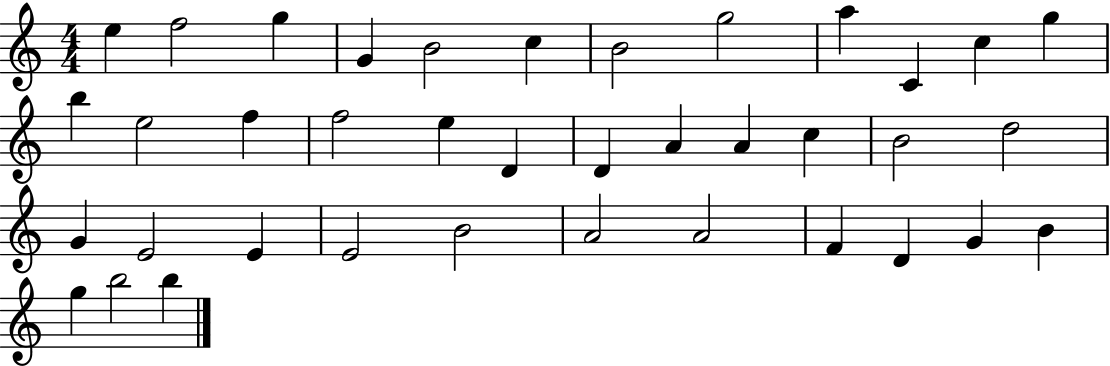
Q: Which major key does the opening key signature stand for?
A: C major